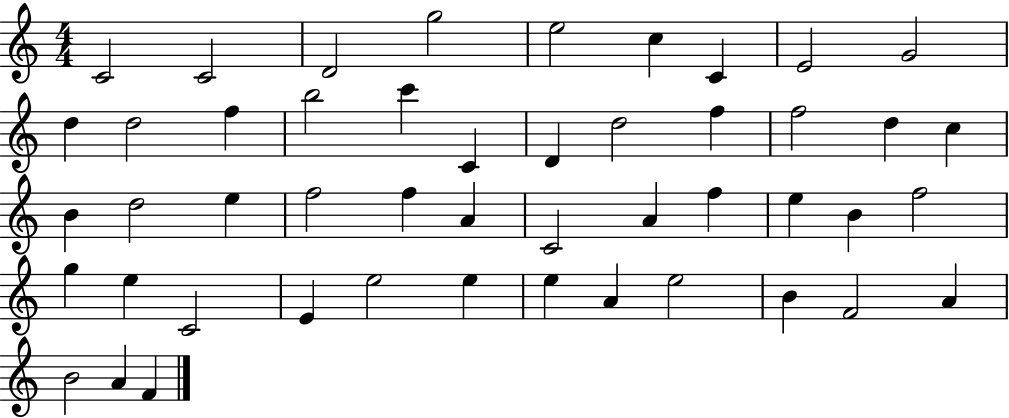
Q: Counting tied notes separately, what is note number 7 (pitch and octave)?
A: C4